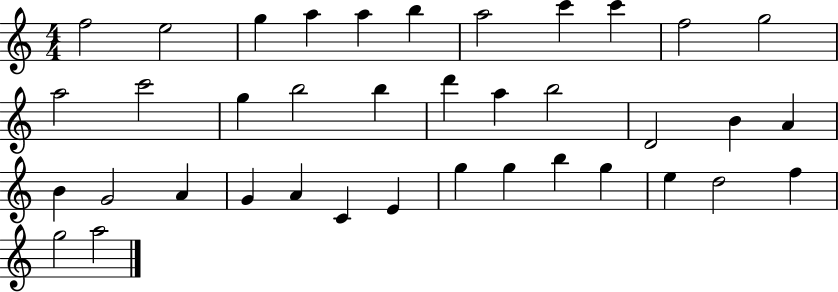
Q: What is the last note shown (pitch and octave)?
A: A5